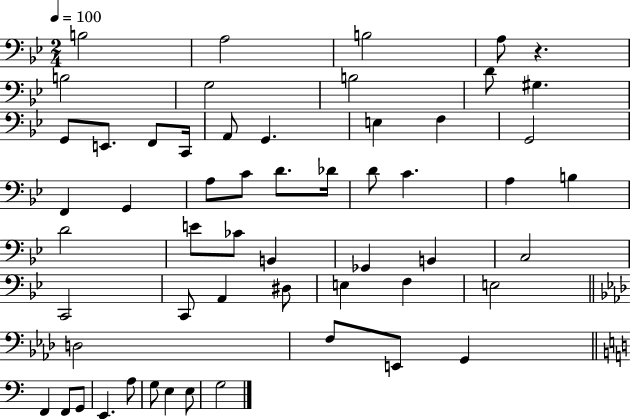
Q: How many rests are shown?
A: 1